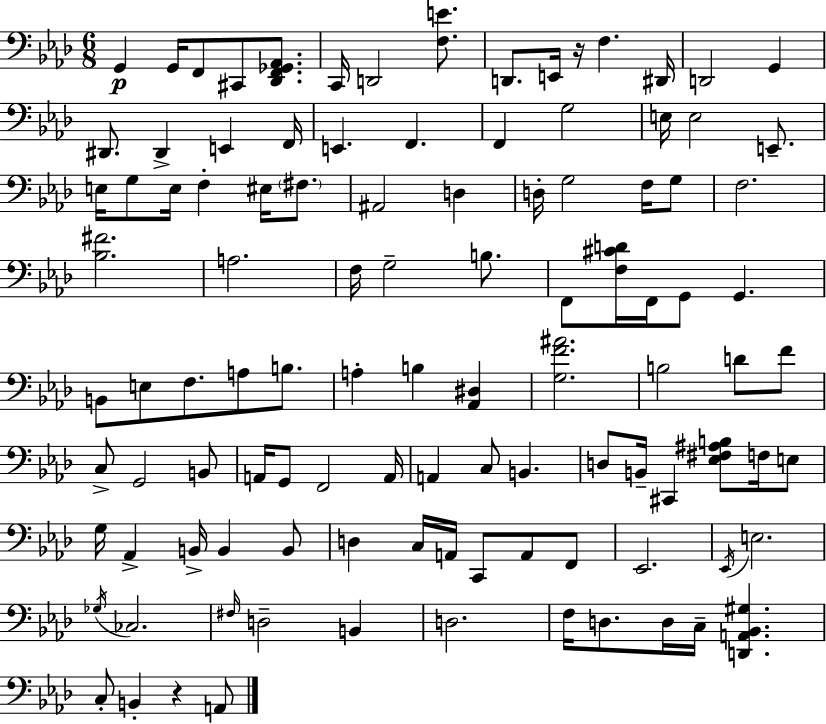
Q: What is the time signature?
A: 6/8